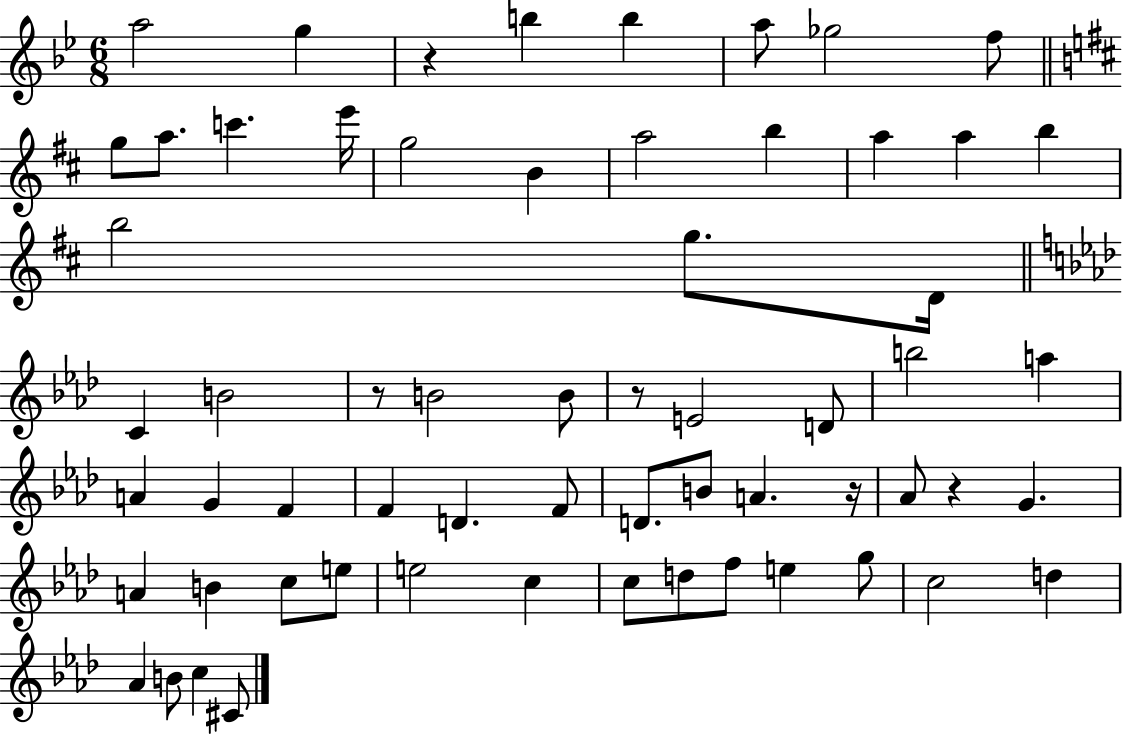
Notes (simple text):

A5/h G5/q R/q B5/q B5/q A5/e Gb5/h F5/e G5/e A5/e. C6/q. E6/s G5/h B4/q A5/h B5/q A5/q A5/q B5/q B5/h G5/e. D4/s C4/q B4/h R/e B4/h B4/e R/e E4/h D4/e B5/h A5/q A4/q G4/q F4/q F4/q D4/q. F4/e D4/e. B4/e A4/q. R/s Ab4/e R/q G4/q. A4/q B4/q C5/e E5/e E5/h C5/q C5/e D5/e F5/e E5/q G5/e C5/h D5/q Ab4/q B4/e C5/q C#4/e